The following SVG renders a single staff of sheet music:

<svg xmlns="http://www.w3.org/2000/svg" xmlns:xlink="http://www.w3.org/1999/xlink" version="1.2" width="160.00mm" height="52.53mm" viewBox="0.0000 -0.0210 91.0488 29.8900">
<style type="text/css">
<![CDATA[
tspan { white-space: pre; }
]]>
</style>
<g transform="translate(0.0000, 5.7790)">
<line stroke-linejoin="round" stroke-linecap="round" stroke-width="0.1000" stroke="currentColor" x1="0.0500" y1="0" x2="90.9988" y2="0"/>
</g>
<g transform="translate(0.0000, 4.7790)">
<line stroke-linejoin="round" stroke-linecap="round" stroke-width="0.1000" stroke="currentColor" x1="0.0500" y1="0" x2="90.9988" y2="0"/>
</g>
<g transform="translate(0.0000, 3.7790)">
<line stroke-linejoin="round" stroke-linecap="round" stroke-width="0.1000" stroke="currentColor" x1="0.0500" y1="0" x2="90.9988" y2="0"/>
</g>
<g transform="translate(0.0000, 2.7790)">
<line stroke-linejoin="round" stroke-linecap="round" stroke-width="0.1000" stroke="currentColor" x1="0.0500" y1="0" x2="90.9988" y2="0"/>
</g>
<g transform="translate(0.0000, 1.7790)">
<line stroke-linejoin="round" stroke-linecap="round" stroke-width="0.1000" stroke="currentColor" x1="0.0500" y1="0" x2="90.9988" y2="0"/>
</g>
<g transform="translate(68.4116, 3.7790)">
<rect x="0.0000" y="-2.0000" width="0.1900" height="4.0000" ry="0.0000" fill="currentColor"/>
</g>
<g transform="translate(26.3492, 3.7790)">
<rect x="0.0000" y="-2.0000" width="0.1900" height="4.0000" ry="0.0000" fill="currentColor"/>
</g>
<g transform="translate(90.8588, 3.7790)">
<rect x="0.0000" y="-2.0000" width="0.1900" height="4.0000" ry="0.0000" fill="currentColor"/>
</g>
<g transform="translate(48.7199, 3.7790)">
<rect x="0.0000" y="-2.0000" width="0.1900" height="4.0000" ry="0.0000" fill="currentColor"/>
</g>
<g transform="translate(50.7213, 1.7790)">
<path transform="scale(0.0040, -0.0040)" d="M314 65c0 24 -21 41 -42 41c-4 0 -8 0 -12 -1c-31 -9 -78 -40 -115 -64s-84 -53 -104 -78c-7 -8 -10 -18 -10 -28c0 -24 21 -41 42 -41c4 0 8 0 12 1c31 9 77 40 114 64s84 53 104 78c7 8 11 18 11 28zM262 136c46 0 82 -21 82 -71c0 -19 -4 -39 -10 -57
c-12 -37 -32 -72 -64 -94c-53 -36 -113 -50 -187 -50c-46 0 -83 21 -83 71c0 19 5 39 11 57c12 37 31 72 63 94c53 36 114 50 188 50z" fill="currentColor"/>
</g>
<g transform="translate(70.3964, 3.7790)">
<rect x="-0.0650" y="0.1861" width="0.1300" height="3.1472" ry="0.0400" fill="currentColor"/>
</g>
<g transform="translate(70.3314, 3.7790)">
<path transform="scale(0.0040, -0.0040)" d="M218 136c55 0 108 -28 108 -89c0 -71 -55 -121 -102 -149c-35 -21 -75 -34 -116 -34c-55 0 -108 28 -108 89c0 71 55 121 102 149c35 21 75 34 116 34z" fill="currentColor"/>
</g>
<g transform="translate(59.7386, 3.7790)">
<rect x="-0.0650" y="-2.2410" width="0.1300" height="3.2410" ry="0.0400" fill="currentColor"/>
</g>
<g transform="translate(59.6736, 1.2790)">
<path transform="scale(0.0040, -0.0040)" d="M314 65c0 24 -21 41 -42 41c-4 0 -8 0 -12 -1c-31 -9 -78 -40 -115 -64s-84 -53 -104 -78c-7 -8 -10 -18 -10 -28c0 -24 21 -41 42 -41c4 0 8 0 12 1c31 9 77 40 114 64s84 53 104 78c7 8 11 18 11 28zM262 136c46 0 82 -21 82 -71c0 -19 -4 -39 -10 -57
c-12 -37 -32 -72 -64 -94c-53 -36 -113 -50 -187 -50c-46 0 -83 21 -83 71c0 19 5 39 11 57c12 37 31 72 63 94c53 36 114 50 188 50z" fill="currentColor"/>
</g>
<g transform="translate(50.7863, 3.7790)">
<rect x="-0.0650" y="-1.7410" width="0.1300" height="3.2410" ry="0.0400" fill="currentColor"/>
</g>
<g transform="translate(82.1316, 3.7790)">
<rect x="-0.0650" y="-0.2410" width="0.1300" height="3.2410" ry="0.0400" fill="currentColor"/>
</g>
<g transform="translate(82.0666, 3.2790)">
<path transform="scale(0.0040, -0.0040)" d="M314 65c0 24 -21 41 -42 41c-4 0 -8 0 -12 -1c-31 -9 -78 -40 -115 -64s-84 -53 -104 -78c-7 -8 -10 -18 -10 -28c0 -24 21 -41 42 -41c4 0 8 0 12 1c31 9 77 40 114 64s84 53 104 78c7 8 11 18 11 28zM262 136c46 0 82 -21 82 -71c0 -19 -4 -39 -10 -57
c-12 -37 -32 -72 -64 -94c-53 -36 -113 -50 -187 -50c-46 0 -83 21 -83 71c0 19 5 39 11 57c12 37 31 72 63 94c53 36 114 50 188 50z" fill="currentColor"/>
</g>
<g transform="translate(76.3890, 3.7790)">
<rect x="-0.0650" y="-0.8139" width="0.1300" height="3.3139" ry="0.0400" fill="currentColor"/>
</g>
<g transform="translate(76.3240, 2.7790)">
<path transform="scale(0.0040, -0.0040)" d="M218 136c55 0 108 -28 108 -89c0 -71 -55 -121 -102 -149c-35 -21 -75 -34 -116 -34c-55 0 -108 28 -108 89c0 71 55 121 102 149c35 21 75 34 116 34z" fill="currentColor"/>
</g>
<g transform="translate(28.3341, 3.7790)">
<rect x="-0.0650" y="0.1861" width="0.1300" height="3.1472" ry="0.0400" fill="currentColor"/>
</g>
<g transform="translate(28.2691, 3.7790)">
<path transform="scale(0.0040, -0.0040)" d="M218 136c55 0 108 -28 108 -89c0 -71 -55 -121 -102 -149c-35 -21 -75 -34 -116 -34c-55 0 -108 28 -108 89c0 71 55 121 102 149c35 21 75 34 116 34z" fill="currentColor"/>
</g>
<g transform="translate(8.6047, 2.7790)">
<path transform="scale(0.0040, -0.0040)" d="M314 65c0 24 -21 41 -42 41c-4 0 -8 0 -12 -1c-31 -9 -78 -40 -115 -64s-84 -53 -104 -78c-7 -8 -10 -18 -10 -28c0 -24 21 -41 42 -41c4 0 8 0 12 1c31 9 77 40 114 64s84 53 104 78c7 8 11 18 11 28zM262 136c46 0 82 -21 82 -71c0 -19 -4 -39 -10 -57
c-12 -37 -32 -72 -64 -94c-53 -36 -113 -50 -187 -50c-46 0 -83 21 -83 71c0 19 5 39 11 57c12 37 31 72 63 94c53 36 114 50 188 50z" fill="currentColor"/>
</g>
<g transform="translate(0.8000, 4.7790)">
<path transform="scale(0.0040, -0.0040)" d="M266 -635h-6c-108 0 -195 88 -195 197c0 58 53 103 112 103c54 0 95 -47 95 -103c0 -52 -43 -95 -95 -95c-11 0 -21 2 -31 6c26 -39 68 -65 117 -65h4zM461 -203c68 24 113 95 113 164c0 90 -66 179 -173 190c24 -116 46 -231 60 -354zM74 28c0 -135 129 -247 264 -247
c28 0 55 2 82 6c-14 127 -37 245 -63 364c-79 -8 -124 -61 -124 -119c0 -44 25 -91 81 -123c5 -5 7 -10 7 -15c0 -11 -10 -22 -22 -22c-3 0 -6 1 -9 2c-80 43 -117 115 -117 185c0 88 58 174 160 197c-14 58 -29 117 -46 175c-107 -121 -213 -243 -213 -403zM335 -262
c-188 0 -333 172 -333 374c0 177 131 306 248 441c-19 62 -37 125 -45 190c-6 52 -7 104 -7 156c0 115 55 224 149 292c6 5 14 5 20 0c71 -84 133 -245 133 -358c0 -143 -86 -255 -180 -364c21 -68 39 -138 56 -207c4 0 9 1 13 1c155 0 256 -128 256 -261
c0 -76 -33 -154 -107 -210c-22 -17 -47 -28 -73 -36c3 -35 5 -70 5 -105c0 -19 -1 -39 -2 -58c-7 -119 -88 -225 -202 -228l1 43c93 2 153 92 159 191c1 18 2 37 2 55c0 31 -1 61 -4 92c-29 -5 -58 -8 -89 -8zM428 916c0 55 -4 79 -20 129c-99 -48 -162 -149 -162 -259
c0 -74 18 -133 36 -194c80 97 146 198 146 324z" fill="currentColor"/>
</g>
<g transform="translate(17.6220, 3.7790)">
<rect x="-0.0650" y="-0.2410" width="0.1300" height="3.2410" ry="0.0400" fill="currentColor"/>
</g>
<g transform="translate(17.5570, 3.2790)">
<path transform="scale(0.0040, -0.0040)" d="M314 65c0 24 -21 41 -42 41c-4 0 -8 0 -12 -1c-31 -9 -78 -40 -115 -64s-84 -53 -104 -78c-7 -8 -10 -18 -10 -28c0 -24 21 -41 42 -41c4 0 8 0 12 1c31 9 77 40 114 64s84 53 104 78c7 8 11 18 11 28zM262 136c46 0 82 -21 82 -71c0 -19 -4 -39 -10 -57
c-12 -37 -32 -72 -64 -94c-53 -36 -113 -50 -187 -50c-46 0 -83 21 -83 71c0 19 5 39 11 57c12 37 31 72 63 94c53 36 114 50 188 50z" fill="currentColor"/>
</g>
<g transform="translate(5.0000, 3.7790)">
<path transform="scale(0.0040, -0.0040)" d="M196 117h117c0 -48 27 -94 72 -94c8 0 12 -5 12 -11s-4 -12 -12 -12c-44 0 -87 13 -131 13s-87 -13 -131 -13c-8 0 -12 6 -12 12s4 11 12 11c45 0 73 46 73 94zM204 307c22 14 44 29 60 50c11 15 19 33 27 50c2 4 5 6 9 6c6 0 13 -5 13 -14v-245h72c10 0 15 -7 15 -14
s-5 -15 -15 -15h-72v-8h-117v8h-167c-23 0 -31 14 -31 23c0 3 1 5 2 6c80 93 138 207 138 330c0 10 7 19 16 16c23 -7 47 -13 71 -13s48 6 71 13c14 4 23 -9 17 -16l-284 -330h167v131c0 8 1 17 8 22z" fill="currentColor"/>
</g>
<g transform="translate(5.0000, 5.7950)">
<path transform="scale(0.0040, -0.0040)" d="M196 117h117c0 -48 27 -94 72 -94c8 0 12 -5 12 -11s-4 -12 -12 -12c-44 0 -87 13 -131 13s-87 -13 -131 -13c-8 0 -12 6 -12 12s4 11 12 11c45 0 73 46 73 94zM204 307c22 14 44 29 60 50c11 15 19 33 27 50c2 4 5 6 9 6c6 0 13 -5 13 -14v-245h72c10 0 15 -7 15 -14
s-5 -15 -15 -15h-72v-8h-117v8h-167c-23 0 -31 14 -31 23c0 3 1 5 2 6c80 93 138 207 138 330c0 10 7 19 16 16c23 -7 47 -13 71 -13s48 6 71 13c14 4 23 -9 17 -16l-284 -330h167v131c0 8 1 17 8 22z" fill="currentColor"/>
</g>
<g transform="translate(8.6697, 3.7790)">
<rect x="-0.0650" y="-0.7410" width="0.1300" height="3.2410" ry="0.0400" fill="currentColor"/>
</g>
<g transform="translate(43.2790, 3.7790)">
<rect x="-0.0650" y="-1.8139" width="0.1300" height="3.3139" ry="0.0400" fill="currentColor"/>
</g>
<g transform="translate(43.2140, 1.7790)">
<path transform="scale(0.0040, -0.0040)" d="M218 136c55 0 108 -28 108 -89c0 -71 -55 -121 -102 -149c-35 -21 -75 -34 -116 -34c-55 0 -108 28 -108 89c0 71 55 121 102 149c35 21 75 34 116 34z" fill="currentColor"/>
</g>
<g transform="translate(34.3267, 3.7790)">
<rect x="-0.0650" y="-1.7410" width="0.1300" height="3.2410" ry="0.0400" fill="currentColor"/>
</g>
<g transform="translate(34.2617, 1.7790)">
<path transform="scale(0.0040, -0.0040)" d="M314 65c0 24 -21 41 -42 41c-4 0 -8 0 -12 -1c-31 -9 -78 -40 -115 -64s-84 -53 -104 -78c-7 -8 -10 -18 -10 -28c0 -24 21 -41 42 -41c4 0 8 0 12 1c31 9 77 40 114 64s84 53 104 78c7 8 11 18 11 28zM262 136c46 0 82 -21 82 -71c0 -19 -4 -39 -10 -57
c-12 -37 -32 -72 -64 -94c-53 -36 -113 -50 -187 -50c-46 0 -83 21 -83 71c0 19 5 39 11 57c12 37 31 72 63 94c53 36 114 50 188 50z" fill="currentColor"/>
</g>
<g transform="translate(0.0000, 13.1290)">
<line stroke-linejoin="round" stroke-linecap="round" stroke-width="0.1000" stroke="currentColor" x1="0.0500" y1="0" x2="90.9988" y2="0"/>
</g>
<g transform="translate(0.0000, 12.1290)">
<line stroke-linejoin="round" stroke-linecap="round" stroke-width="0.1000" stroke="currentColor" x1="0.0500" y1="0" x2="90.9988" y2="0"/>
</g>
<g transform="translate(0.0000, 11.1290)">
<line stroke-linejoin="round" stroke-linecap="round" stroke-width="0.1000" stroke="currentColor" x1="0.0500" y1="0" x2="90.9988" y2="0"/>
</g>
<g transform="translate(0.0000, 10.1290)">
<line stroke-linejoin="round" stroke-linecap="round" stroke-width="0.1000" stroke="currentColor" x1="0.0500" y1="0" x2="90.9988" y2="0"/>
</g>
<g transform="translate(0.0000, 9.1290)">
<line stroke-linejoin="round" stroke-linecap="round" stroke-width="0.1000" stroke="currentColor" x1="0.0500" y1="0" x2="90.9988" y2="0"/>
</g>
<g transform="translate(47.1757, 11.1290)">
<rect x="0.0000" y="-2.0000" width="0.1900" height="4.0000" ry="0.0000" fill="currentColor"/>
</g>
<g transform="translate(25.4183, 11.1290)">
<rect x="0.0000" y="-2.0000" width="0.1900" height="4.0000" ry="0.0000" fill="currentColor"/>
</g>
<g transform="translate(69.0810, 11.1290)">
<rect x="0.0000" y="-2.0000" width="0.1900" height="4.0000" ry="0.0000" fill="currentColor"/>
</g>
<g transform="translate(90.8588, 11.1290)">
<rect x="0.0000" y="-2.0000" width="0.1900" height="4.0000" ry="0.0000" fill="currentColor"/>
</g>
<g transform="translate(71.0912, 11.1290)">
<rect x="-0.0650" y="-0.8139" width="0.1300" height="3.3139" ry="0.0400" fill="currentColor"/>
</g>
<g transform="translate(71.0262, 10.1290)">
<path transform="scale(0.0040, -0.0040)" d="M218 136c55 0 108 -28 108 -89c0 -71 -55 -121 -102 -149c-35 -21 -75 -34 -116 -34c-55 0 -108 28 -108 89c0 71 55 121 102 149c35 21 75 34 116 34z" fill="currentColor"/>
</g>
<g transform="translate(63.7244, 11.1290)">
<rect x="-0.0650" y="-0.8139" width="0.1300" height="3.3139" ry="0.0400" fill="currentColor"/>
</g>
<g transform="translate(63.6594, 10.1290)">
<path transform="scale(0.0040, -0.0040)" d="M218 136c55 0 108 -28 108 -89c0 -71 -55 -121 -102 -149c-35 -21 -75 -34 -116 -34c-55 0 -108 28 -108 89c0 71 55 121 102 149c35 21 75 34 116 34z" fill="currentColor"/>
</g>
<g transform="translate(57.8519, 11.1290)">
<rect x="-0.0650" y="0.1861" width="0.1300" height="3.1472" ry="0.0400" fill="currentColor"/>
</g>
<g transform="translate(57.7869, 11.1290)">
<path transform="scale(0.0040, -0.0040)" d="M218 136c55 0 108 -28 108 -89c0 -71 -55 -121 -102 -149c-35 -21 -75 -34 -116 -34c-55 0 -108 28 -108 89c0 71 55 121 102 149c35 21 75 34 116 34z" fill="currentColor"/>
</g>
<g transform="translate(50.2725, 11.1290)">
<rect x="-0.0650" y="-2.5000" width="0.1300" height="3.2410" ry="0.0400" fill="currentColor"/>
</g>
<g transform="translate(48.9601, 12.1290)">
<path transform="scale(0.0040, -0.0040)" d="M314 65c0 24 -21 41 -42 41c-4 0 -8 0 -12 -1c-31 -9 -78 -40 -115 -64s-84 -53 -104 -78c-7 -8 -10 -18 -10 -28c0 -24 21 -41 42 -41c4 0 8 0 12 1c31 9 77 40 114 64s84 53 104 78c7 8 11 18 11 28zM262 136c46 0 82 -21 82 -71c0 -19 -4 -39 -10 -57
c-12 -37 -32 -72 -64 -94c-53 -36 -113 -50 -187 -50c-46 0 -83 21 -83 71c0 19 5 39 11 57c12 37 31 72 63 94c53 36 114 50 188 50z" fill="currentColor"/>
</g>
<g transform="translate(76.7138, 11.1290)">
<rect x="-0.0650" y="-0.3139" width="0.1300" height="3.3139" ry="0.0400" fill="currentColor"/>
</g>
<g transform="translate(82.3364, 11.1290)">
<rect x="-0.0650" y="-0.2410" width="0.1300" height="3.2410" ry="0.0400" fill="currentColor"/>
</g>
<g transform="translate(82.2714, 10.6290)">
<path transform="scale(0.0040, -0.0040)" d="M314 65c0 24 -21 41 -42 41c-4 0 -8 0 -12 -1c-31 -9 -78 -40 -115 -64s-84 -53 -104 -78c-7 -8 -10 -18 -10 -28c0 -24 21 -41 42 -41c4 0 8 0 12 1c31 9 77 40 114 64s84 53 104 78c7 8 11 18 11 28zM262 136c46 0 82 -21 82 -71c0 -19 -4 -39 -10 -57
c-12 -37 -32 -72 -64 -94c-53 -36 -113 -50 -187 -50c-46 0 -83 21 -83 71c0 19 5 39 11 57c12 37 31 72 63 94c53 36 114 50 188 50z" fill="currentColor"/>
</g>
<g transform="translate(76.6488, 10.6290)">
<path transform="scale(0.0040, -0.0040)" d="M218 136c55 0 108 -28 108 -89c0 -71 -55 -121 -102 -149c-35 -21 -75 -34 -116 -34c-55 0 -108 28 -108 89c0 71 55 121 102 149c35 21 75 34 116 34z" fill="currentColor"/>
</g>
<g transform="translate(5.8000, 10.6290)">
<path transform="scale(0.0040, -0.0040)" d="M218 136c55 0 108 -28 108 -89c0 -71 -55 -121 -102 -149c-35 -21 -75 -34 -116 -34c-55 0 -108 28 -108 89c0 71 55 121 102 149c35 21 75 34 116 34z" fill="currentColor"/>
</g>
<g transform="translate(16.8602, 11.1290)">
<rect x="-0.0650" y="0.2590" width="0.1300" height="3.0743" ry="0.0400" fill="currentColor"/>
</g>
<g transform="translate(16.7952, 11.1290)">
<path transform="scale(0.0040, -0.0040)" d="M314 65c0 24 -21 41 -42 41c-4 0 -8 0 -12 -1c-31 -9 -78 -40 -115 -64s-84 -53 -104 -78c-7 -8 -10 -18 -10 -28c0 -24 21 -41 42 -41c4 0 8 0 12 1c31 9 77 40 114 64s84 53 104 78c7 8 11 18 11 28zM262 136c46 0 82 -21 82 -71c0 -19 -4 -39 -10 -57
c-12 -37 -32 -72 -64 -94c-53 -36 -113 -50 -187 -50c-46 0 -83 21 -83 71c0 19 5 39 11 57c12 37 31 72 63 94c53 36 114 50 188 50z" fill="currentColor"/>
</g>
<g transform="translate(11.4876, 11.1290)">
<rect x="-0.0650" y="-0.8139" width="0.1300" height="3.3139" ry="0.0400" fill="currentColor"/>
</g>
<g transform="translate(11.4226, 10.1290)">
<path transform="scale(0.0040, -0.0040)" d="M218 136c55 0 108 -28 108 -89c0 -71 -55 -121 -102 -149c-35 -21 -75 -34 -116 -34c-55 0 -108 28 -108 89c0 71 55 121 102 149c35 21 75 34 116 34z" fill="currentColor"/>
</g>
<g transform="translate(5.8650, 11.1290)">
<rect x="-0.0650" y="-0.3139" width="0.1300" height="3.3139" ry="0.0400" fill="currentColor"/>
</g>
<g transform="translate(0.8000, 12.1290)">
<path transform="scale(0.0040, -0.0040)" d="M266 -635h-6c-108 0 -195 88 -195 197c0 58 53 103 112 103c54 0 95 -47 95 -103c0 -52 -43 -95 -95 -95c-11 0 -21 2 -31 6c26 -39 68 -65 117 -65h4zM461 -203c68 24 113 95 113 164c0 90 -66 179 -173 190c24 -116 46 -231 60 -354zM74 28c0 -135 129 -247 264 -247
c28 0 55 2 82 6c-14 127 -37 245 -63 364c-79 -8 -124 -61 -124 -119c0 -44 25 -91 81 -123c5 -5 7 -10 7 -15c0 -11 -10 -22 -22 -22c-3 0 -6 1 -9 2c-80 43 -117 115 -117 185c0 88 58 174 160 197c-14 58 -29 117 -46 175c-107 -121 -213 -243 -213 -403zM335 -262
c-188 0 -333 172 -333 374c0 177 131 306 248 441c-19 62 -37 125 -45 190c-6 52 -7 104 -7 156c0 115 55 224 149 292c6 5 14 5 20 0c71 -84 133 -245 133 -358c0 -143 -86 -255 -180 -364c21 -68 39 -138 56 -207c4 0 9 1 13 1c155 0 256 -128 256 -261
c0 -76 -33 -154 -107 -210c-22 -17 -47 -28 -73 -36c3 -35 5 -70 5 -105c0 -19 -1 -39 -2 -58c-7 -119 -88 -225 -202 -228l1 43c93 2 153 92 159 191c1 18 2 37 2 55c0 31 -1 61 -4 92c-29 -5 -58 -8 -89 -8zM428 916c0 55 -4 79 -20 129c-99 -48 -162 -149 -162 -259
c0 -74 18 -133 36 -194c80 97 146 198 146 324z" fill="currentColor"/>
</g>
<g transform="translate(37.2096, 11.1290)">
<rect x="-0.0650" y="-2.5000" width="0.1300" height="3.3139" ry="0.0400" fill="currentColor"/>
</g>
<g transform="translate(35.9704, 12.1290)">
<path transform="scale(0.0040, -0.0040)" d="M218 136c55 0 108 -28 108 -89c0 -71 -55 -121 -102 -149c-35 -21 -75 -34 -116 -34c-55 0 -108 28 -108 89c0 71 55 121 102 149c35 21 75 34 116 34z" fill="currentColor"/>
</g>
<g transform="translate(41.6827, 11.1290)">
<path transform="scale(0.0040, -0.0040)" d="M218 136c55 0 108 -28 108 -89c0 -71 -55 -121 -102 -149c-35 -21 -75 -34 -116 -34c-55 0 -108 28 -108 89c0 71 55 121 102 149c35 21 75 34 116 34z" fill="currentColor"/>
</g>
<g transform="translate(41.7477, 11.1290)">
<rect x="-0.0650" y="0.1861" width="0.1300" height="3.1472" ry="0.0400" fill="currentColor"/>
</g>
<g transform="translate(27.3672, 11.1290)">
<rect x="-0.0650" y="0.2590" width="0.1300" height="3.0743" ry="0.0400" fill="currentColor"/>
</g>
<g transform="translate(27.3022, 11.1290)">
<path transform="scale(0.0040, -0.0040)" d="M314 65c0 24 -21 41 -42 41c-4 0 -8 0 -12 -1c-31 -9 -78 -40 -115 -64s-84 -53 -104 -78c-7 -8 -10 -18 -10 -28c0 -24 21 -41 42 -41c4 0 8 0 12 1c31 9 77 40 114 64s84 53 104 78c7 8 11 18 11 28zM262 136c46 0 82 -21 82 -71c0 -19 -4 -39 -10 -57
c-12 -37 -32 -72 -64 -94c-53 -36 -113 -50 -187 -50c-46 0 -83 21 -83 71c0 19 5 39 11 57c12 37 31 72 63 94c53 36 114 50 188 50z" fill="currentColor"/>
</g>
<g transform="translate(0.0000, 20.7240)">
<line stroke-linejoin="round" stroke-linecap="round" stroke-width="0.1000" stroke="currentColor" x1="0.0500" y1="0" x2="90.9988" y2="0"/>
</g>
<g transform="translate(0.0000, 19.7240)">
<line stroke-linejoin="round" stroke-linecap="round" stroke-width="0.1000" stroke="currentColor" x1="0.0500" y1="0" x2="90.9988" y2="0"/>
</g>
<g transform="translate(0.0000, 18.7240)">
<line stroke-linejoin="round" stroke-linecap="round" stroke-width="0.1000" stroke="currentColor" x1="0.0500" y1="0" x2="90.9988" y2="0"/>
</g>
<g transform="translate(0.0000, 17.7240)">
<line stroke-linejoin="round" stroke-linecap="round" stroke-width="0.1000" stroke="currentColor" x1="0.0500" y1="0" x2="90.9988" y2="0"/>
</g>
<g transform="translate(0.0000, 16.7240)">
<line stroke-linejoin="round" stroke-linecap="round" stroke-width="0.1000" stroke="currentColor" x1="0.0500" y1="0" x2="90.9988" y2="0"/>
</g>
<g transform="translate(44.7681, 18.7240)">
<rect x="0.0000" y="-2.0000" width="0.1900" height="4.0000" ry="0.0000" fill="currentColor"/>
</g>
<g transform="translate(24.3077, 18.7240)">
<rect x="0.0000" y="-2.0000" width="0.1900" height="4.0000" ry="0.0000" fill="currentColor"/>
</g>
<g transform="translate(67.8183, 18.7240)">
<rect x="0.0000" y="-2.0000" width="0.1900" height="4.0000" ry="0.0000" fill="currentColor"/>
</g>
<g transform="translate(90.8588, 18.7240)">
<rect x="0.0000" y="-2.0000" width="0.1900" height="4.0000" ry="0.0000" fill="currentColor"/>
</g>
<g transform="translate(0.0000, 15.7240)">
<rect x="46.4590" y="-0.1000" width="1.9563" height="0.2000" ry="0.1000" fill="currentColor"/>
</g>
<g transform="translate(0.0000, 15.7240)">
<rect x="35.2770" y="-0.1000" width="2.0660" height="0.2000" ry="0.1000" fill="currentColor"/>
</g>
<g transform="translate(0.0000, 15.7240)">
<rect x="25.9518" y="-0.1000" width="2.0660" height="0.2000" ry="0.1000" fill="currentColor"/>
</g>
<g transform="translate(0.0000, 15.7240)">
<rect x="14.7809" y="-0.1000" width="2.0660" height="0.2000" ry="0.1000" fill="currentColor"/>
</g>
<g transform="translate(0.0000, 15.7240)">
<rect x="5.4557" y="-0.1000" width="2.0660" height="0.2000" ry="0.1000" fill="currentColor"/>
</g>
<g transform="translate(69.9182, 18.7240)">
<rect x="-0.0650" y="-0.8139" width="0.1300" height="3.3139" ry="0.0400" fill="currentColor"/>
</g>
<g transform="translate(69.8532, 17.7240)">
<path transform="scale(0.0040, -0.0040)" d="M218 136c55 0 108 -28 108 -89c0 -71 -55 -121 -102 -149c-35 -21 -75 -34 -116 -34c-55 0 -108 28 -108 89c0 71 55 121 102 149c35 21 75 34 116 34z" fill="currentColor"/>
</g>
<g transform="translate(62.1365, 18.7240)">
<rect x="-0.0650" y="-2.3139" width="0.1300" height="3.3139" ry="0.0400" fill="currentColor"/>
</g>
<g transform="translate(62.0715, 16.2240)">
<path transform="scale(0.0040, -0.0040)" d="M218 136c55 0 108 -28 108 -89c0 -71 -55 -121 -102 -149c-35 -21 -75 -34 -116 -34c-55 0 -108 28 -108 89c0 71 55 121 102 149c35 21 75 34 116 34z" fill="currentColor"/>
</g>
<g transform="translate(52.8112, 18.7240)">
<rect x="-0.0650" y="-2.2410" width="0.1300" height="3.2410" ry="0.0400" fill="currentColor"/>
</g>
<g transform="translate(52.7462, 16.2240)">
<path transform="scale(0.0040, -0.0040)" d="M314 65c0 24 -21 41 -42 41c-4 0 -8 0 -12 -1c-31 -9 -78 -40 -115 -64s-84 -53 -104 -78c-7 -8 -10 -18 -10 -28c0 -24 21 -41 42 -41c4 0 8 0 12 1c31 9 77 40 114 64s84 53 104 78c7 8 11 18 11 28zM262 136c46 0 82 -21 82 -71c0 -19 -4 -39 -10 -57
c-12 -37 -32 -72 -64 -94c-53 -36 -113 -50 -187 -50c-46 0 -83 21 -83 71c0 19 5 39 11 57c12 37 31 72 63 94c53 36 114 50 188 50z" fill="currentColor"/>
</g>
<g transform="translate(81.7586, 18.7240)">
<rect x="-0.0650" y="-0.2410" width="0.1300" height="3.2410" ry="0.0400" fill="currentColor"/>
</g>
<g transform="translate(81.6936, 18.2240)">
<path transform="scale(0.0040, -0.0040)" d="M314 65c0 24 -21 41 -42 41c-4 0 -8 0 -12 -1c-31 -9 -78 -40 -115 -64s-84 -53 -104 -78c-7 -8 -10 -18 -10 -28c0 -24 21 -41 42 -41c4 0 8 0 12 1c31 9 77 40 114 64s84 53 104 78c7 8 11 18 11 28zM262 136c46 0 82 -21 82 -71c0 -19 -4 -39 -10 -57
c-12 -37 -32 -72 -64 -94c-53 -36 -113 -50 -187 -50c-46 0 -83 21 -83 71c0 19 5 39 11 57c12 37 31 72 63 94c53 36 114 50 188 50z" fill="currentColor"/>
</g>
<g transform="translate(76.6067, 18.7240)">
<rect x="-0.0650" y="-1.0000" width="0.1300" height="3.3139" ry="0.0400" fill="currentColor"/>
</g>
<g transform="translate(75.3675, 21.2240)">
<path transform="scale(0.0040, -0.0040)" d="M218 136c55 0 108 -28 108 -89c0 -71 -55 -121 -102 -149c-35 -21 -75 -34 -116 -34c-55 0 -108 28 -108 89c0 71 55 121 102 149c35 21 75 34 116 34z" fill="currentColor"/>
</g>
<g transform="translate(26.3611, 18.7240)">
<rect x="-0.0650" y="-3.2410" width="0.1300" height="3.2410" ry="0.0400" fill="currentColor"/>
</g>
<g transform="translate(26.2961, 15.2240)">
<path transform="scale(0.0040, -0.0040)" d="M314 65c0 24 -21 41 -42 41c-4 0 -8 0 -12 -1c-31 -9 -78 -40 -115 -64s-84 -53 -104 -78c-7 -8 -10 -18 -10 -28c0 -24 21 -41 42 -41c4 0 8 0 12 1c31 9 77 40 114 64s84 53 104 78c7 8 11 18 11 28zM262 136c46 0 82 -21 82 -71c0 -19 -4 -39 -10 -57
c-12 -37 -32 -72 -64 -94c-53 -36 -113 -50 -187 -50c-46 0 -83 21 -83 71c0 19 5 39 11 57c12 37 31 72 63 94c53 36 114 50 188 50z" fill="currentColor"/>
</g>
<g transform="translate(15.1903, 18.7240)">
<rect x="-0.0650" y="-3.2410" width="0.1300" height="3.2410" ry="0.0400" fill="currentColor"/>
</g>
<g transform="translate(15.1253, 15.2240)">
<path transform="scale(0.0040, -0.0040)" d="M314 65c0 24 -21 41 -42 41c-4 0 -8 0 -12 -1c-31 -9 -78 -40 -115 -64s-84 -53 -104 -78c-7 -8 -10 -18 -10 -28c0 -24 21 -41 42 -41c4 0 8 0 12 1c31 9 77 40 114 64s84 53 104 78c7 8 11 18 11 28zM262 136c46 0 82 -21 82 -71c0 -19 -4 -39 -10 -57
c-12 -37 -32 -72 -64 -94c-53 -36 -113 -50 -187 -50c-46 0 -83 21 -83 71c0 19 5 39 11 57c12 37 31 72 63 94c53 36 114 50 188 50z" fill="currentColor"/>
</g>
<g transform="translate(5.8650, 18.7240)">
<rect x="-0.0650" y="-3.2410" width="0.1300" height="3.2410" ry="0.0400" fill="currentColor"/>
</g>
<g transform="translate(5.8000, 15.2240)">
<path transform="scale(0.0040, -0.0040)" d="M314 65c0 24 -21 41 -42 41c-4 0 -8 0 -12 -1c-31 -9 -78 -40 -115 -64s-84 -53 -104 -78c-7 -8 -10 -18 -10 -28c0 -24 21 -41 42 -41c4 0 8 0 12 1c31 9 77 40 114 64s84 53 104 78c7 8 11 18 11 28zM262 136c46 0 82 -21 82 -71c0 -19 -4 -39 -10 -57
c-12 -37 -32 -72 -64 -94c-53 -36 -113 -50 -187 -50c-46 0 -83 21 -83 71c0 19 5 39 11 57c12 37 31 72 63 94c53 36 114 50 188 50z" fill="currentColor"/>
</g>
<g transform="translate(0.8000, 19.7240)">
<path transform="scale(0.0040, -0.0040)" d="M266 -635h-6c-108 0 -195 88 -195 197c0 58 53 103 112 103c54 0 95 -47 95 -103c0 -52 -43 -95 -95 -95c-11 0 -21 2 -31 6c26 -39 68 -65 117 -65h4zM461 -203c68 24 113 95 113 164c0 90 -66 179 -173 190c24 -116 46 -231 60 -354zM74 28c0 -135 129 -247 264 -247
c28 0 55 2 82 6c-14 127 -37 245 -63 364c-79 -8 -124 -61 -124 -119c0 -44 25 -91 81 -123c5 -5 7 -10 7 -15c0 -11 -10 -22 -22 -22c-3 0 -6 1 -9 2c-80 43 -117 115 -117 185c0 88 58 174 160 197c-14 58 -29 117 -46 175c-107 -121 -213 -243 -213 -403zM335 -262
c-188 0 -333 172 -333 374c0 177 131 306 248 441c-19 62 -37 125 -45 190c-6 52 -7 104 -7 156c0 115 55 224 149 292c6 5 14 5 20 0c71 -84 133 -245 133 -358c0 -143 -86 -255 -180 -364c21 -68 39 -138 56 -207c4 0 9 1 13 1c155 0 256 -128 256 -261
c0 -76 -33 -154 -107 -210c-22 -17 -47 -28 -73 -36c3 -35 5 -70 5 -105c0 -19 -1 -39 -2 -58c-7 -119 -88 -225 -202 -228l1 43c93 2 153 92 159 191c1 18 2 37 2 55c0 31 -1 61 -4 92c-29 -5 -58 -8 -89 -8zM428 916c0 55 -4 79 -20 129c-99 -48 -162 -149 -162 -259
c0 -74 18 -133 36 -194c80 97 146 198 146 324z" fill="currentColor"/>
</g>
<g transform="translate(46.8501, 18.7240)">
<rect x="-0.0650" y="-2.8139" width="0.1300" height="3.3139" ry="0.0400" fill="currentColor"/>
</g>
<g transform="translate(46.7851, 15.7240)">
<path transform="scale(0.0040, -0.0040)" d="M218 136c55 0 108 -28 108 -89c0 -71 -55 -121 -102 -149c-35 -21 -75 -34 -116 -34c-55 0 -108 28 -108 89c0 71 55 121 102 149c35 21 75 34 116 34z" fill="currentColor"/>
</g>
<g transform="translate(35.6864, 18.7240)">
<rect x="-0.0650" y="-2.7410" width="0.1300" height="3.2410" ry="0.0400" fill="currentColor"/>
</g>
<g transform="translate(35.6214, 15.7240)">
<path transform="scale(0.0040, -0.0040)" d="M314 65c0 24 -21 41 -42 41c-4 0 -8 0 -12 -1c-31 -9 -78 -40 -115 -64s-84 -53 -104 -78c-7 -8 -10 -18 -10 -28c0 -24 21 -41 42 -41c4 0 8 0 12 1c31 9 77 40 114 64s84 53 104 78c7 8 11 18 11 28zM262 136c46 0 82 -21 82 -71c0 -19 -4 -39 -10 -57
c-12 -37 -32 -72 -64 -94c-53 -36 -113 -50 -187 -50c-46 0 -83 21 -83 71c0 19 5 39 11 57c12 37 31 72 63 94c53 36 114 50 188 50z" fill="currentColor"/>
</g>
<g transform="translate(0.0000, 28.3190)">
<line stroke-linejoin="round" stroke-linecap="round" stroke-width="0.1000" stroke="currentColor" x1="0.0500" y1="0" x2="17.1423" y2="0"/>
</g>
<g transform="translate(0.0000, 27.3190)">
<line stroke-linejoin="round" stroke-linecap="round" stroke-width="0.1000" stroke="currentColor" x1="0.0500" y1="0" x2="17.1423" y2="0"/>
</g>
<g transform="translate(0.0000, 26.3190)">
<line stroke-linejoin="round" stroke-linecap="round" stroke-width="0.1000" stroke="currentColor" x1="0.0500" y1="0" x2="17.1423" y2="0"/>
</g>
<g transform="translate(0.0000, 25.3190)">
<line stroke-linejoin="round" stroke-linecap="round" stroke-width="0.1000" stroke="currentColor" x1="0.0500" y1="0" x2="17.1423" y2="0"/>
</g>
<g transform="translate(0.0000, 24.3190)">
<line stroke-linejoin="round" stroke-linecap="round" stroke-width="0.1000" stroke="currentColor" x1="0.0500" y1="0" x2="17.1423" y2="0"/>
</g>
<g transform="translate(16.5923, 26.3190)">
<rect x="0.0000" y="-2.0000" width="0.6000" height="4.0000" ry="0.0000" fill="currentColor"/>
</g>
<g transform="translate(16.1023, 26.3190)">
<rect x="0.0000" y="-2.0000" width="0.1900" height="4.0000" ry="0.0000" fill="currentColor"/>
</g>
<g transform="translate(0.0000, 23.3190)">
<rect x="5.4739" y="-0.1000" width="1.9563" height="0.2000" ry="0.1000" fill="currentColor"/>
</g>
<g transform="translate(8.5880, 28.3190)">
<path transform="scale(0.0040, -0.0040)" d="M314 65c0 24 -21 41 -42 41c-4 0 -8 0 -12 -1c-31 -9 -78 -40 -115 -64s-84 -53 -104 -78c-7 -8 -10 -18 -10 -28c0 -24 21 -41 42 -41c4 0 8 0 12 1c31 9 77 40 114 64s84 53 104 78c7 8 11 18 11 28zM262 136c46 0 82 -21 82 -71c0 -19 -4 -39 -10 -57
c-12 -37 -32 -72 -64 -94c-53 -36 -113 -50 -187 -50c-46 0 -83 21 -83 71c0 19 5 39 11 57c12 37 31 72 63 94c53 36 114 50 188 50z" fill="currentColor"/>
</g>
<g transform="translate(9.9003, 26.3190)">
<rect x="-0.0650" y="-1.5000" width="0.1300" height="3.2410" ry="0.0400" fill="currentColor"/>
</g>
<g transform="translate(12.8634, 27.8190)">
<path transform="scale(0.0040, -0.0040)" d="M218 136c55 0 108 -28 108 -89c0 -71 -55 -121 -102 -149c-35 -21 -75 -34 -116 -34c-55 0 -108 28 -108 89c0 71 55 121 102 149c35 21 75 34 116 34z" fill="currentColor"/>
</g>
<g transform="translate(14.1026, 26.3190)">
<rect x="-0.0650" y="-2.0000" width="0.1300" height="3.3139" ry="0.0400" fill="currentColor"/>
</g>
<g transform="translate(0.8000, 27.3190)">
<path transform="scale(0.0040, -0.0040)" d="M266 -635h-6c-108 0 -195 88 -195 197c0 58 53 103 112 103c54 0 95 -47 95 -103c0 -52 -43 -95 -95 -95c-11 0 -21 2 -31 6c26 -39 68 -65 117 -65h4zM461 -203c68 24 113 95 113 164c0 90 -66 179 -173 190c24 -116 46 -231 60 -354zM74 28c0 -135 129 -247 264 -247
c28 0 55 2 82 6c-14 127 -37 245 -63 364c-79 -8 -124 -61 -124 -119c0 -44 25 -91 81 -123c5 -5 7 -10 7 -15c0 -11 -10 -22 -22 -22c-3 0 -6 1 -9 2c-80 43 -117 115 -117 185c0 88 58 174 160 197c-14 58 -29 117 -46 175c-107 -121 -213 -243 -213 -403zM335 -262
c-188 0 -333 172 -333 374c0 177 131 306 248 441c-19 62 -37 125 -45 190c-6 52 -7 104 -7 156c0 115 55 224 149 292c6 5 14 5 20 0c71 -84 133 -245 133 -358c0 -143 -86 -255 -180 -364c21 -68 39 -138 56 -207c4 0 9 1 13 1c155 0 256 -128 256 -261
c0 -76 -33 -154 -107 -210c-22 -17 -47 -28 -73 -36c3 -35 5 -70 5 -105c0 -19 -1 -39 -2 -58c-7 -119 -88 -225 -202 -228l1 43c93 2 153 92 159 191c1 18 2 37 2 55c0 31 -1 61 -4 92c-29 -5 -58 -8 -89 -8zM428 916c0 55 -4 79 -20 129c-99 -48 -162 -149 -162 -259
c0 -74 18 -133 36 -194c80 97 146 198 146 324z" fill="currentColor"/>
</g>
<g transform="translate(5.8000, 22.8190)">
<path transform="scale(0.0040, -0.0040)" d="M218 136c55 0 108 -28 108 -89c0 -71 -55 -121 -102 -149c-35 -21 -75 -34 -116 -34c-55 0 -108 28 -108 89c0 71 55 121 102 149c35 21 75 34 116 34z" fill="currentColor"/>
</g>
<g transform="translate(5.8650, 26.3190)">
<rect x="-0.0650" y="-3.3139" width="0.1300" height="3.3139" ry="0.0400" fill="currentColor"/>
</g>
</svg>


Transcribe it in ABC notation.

X:1
T:
M:4/4
L:1/8
K:C
d4 c4 | B2 f4 f2 | f4 g4 | B2 d2 c4 |
c2 d2 B4 | B4 G2 B2 | G4 B2 d2 | d2 c2 c4 |
b4 b4 | b4 a4 | a2 g4 g2 | d2 D2 c4 |
b2 E4 F2 |]